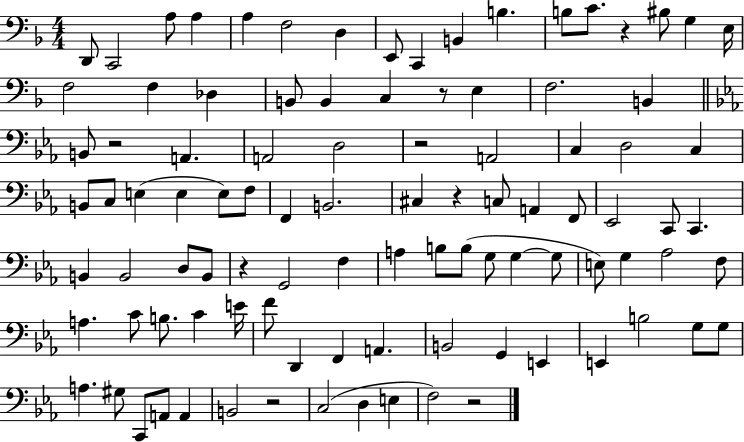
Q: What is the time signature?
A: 4/4